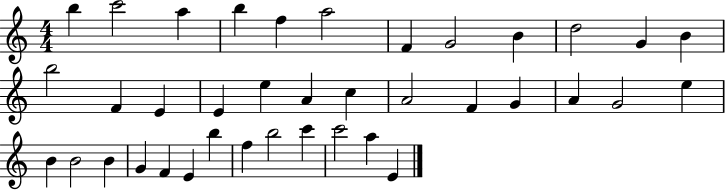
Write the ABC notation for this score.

X:1
T:
M:4/4
L:1/8
K:C
b2 c'4 a2 | b2 f2 a4 | F2 G4 B2 | d4 G2 B2 |
b4 F2 E2 | E2 e2 A2 c2 | A4 F2 G2 | A2 G4 e2 |
B2 B4 B2 | G2 F2 E2 b2 | f2 b4 c'2 | c'4 a2 E2 |]